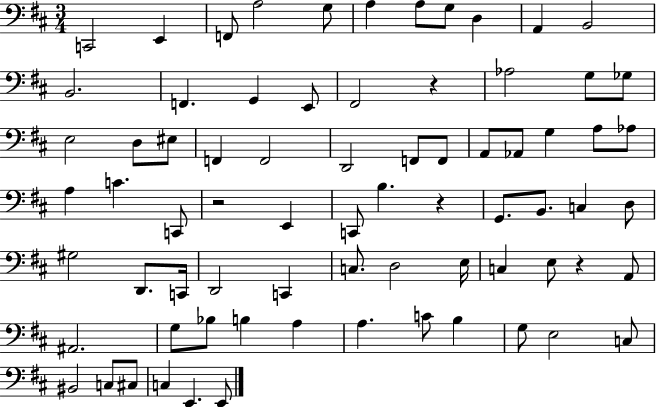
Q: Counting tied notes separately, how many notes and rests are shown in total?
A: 74